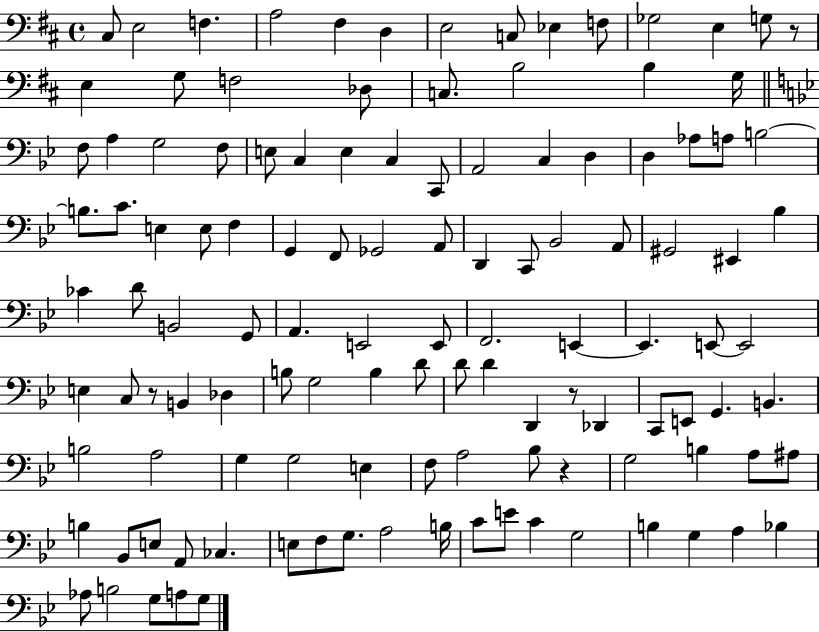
C#3/e E3/h F3/q. A3/h F#3/q D3/q E3/h C3/e Eb3/q F3/e Gb3/h E3/q G3/e R/e E3/q G3/e F3/h Db3/e C3/e. B3/h B3/q G3/s F3/e A3/q G3/h F3/e E3/e C3/q E3/q C3/q C2/e A2/h C3/q D3/q D3/q Ab3/e A3/e B3/h B3/e. C4/e. E3/q E3/e F3/q G2/q F2/e Gb2/h A2/e D2/q C2/e Bb2/h A2/e G#2/h E#2/q Bb3/q Cb4/q D4/e B2/h G2/e A2/q. E2/h E2/e F2/h. E2/q E2/q. E2/e E2/h E3/q C3/e R/e B2/q Db3/q B3/e G3/h B3/q D4/e D4/e D4/q D2/q R/e Db2/q C2/e E2/e G2/q. B2/q. B3/h A3/h G3/q G3/h E3/q F3/e A3/h Bb3/e R/q G3/h B3/q A3/e A#3/e B3/q Bb2/e E3/e A2/e Cb3/q. E3/e F3/e G3/e. A3/h B3/s C4/e E4/e C4/q G3/h B3/q G3/q A3/q Bb3/q Ab3/e B3/h G3/e A3/e G3/e